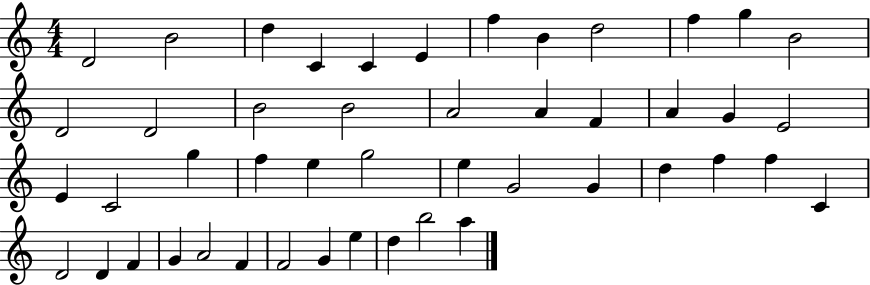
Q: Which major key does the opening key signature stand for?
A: C major